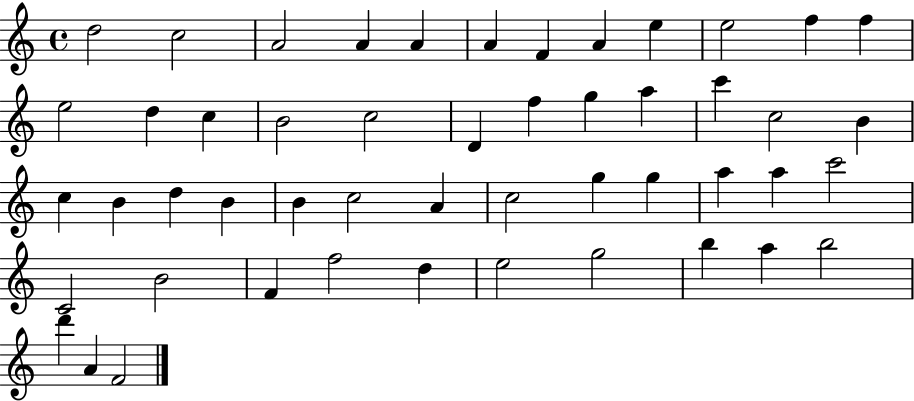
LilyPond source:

{
  \clef treble
  \time 4/4
  \defaultTimeSignature
  \key c \major
  d''2 c''2 | a'2 a'4 a'4 | a'4 f'4 a'4 e''4 | e''2 f''4 f''4 | \break e''2 d''4 c''4 | b'2 c''2 | d'4 f''4 g''4 a''4 | c'''4 c''2 b'4 | \break c''4 b'4 d''4 b'4 | b'4 c''2 a'4 | c''2 g''4 g''4 | a''4 a''4 c'''2 | \break c'2 b'2 | f'4 f''2 d''4 | e''2 g''2 | b''4 a''4 b''2 | \break d'''4 a'4 f'2 | \bar "|."
}